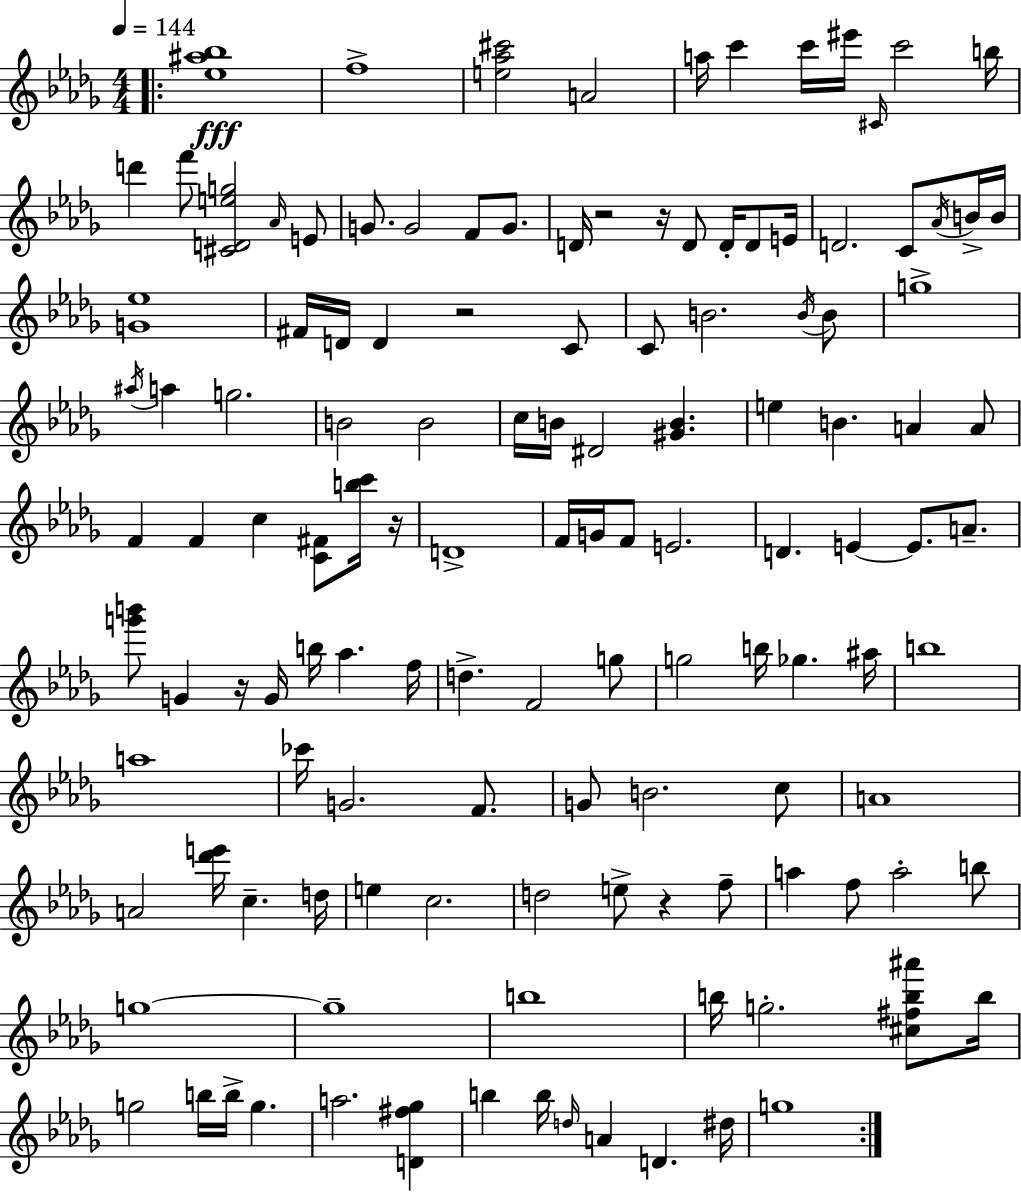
X:1
T:
M:4/4
L:1/8
Q:1/4=144
K:Bbm
|: !fff![e^ab]8 | !accent!f8 | [=ea^c']4 =A4 | =a/2 c'2 c'/2 ^e'/2 {^C/2} =c'4 =b/2 |
=d'2 f' [^C=D=e=g]4 {A/2} =E | =G3/2 =G4 F =G3/2 | =D/2 z4 z/2 =D .=D/2 =D =E/2 | =D6 C {/A/2} !accent!=B/2 =B/2 |
[=Ge]8 | ^F/2 =D/2 =D2 z4 C | C =B6 {/=B/2} =B | !accent!=g8 |
{/^a/2} =a2 =g6 | =B4 =B4 | c/2 =B/2 ^D4 [^G=B]3 | =e2 =B3 =A2 =A |
F2 F2 c2 [C^F] [=bc']/2 z/2 | !accent!=D8 | F/2 =G/2 F =E6 | =D3 =E2- =E3/2 !tenuto!=A3/2 |
[=g'=b'] =G2 z/2 =G/2 =b/2 a3 f/2 | !accent!=d3 F4 =g | =g4 =b/2 _g3 ^a/2 | =b8 |
=a8 | _c'/2 =G6 F3/2 | =G =B6 c | =A8 |
=A4 [d'=e']/2 !tenuto!c3 =d/2 | =e2 c6 | =d4 !accent!=e z2 !tenuto!f | =a2 f .=a4 =b |
=g8- | !tenuto!=g8 | =b8 | =b/2 .=g6 [^c^f=b^a'] =b/2 |
=g4 =b/2 !accent!=b/2 =g3 | =a6 [=D^fg]2 | =b2 =b/2 {=d/2} =A2 =D3 ^d/2 | =g8 :|